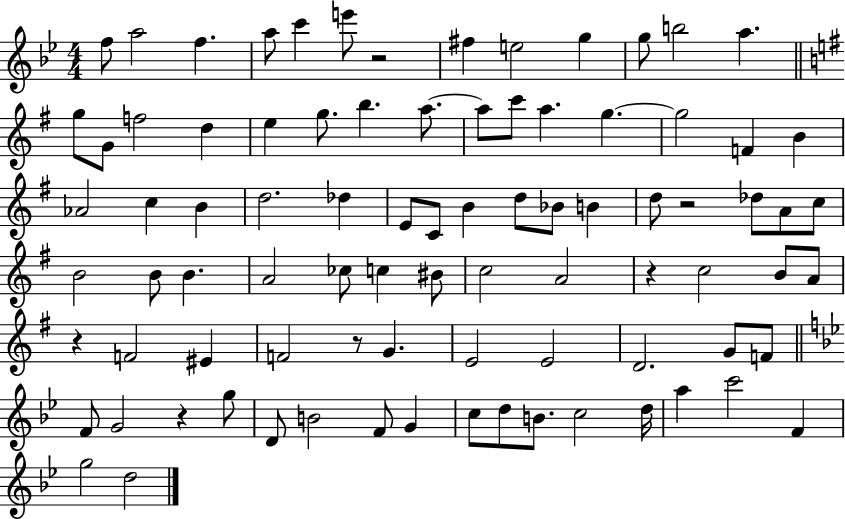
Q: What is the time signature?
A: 4/4